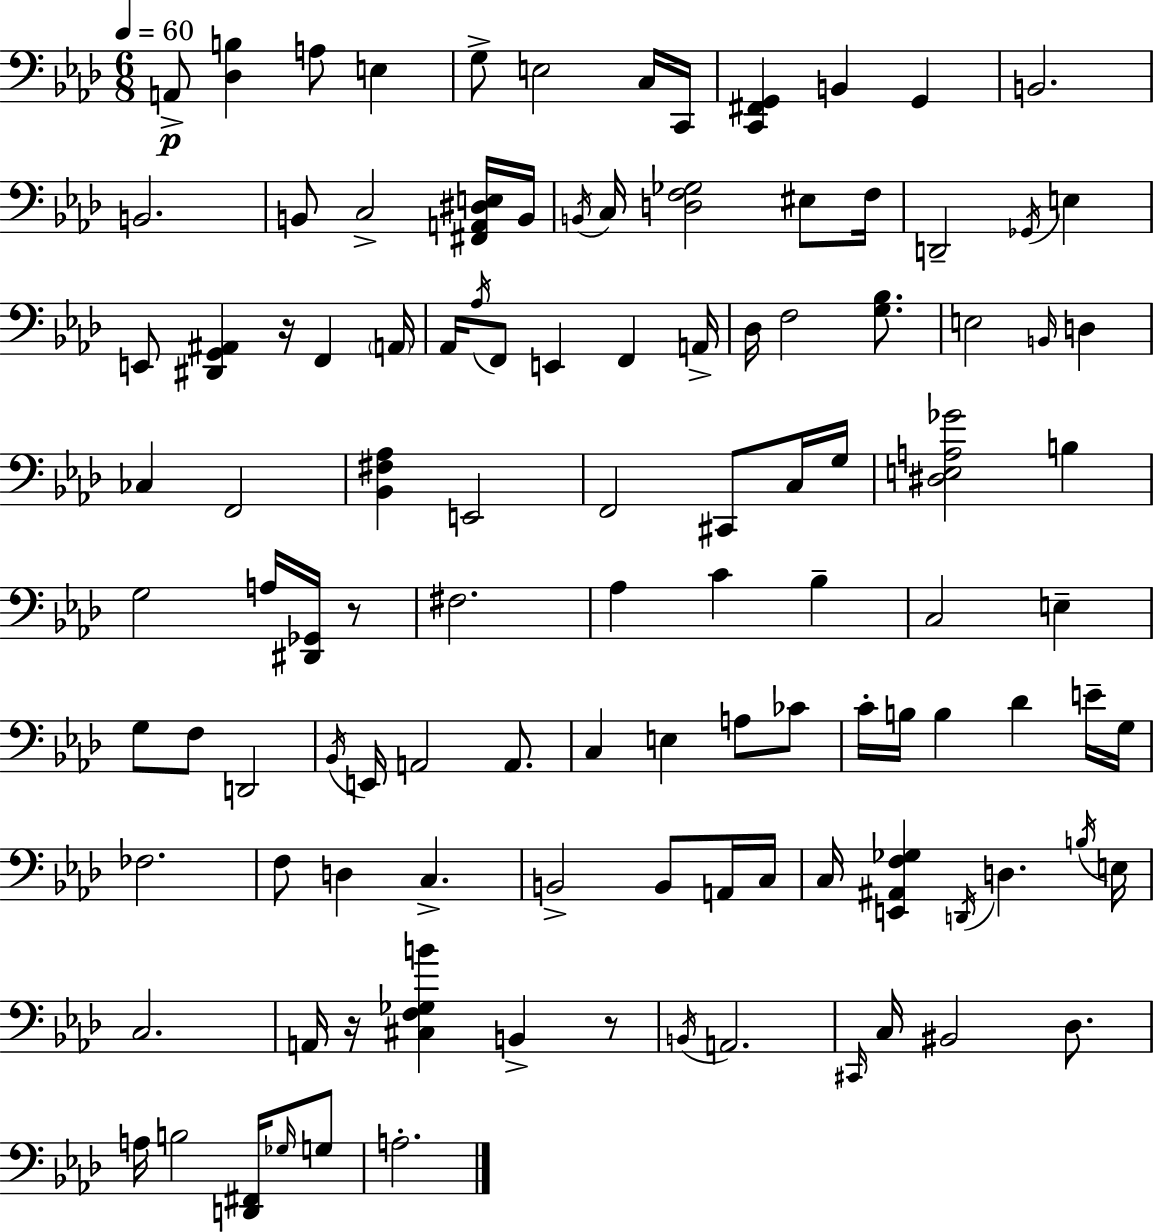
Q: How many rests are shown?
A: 4